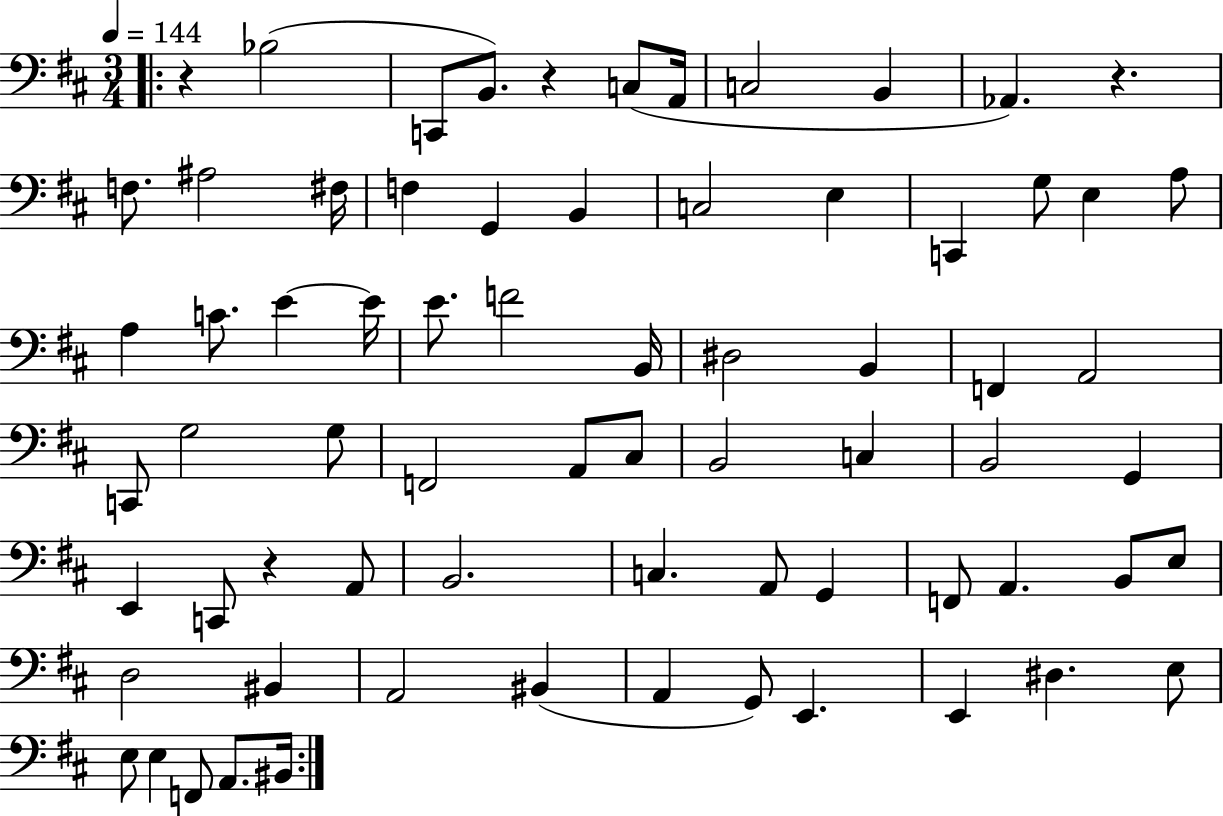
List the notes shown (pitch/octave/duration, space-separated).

R/q Bb3/h C2/e B2/e. R/q C3/e A2/s C3/h B2/q Ab2/q. R/q. F3/e. A#3/h F#3/s F3/q G2/q B2/q C3/h E3/q C2/q G3/e E3/q A3/e A3/q C4/e. E4/q E4/s E4/e. F4/h B2/s D#3/h B2/q F2/q A2/h C2/e G3/h G3/e F2/h A2/e C#3/e B2/h C3/q B2/h G2/q E2/q C2/e R/q A2/e B2/h. C3/q. A2/e G2/q F2/e A2/q. B2/e E3/e D3/h B#2/q A2/h B#2/q A2/q G2/e E2/q. E2/q D#3/q. E3/e E3/e E3/q F2/e A2/e. B#2/s